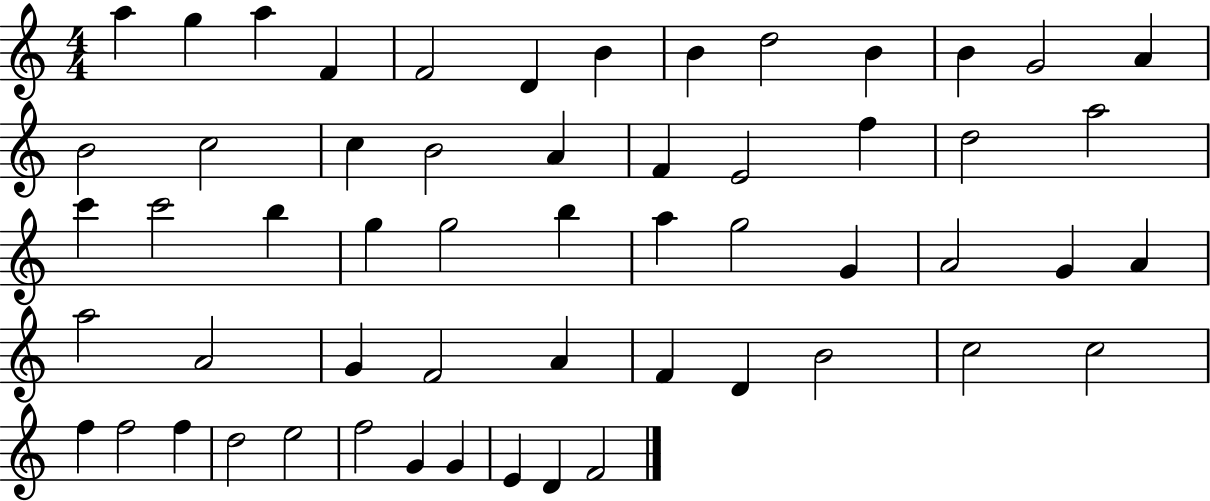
A5/q G5/q A5/q F4/q F4/h D4/q B4/q B4/q D5/h B4/q B4/q G4/h A4/q B4/h C5/h C5/q B4/h A4/q F4/q E4/h F5/q D5/h A5/h C6/q C6/h B5/q G5/q G5/h B5/q A5/q G5/h G4/q A4/h G4/q A4/q A5/h A4/h G4/q F4/h A4/q F4/q D4/q B4/h C5/h C5/h F5/q F5/h F5/q D5/h E5/h F5/h G4/q G4/q E4/q D4/q F4/h